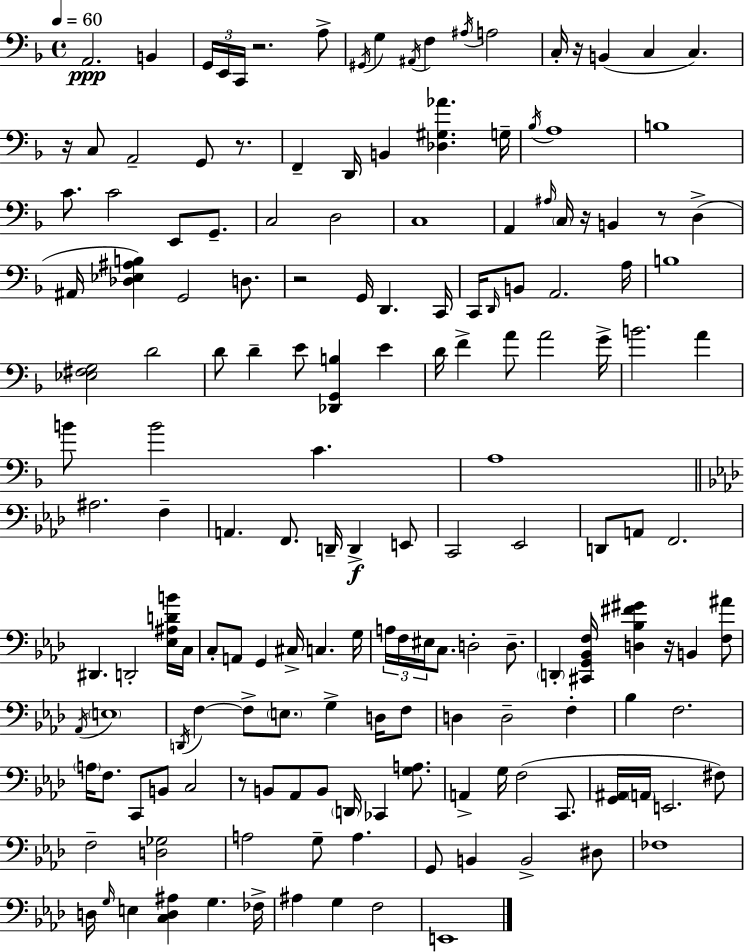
X:1
T:
M:C
L:1/8
Q:1/4=60
K:Dm clef=bass
!ppp!A,,6 =B,,2 | (3G,,/2 E,,/2 C,,/2 z6 !accent!A, | {/^G,,/2} =G,2 {/^A,,/2} F,2 {/^A,/2} =A,4 | .C,/2 z/2 (=B,,2 C,2 C,3) |
z/2 C, !tenuto!A,,4 G,, z3/2 | !tenuto!F,,2 D,,/2 =B,,2 [_D,^G,_A]3 !tenuto!=G,/2 | {/B,/2} A,8 | =B,8 |
C3/2 C4 E,, !tenuto!G,,3/2 | C,4 D,4 | C,8 | A,,2 {^A,/2} C,/2 z/2 =B,,2 z (!accent!D,2 |
^A,,/2 [_D,_E,^A,=B,]2) G,,4 =D,3/2 | z4 G,,/2 D,,3 C,,/2 | C,,/2 {D,,/2} =B,, A,,6 A,/2 | =B,8 |
[_E,^F,G,]4 D4 | D !tenuto!D2 E [_D,,G,,=B,]2 E2 | D/2 !accent!F2 A A4 !accent!G/2 | =B6 A2 |
=B =B4 C3 | A,8 ||
K:Fm clef=bass
^A,6 !tenuto!F,2 | =A,,3 F,,3/2 !tenuto!=D,,/2 !f!!accent!=D,,2 =E,, | C,,4 E,,4 | =D,, =A,, F,,6 |
^D,,3 .=D,,4 [E,^A,=D=B]/2 C,/2 | .C, =A,, G,,2 !accent!^C,/2 =C,3 G,/2 | (3=A,/2 F,/2 ^E,/2 C,3/2 .=D,4 !tenuto!=D,3/2 | .=D,,2 [^C,,G,,B,,F,]/2 [=D,B,^F^G]2 z/2 =B,,2 [=F,^A] |
{/A,,/2} =E,8 | {/=D,,/2} F,2- !accent!F, =E,3/2 !accent!G,2 =D,/2 F, | =D,2 !tenuto!=D,4 .F,2 | B,2 F,6 |
=A,/2 F,3/2 C,, =B,, C,4 | z =B,, A,, =B,, =D,,/2 _C,,2 [G,=A,]3/2 | !accent!=A,,2 G,/2 (F,4 C,,3/2 | [G,,^A,,]/2 =A,,/2 =E,,6 ^F,) |
!tenuto!F,4 [=D,_G,]4 | =A,4 !tenuto!G, =A,3 | G,, =B,,2 !accent!=B,,4 ^D, | _F,8 |
=D,/2 {G,/2} =E,2 [C,=D,^A,]2 G,3 !accent!_F,/2 | ^A,2 G,2 F,4 | =E,,8 |]